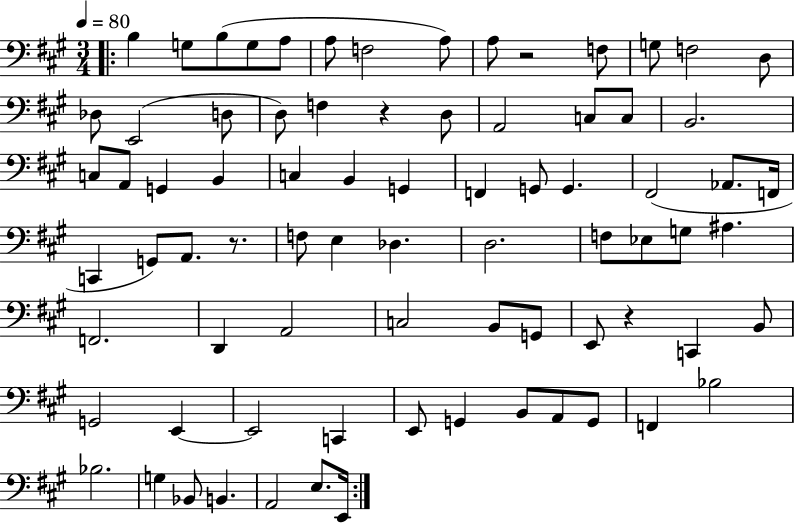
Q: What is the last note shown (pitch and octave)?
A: E2